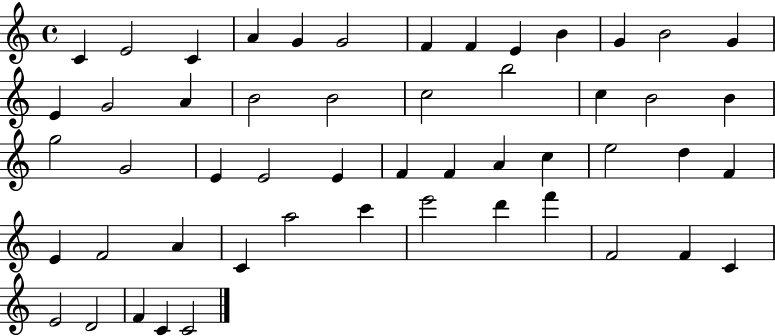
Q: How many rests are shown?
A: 0